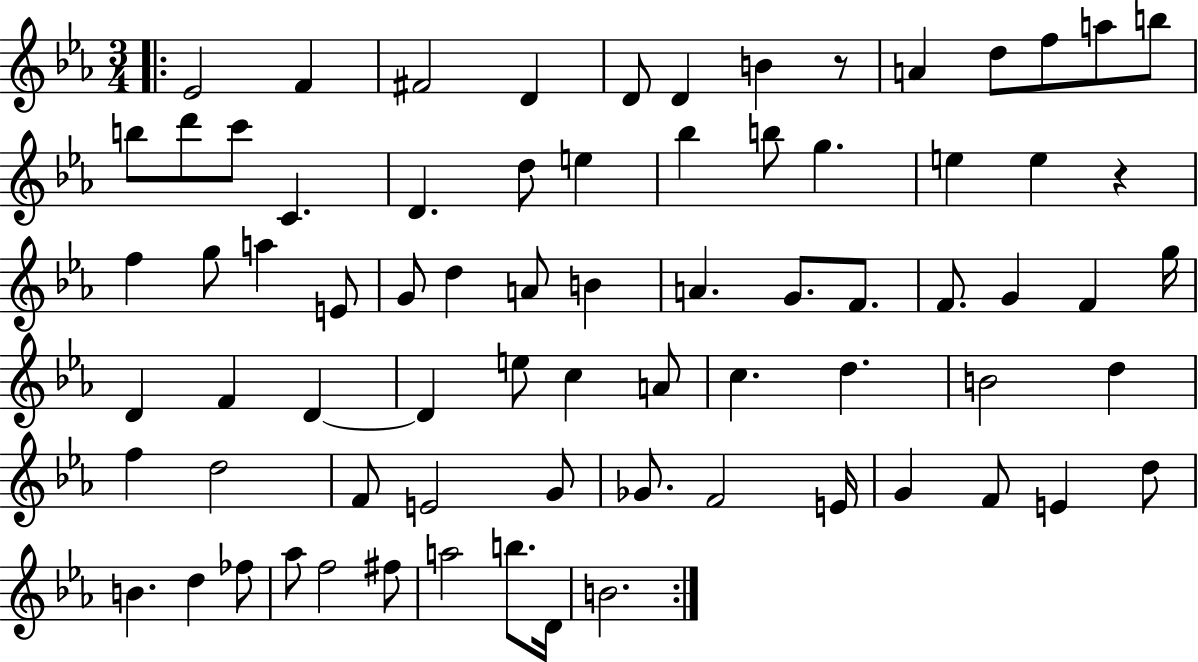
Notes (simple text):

Eb4/h F4/q F#4/h D4/q D4/e D4/q B4/q R/e A4/q D5/e F5/e A5/e B5/e B5/e D6/e C6/e C4/q. D4/q. D5/e E5/q Bb5/q B5/e G5/q. E5/q E5/q R/q F5/q G5/e A5/q E4/e G4/e D5/q A4/e B4/q A4/q. G4/e. F4/e. F4/e. G4/q F4/q G5/s D4/q F4/q D4/q D4/q E5/e C5/q A4/e C5/q. D5/q. B4/h D5/q F5/q D5/h F4/e E4/h G4/e Gb4/e. F4/h E4/s G4/q F4/e E4/q D5/e B4/q. D5/q Fb5/e Ab5/e F5/h F#5/e A5/h B5/e. D4/s B4/h.